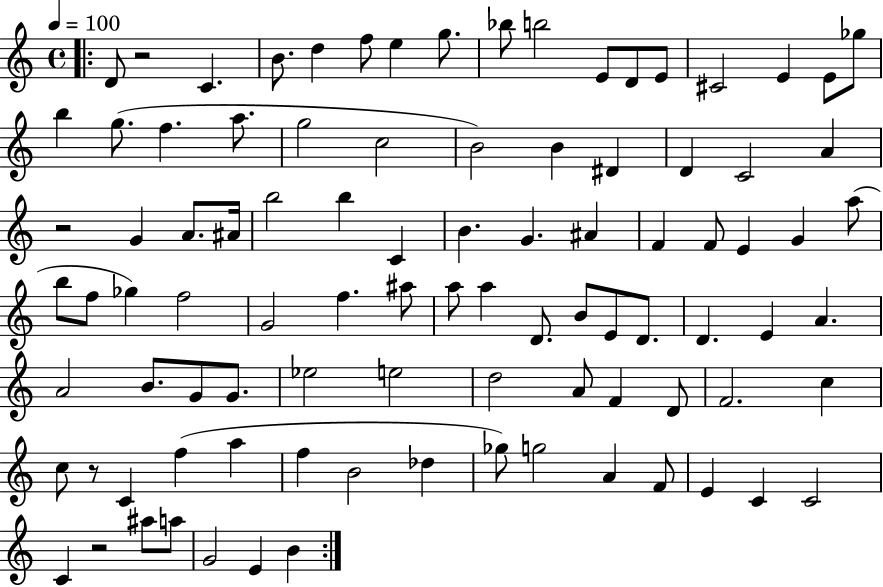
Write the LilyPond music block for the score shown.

{
  \clef treble
  \time 4/4
  \defaultTimeSignature
  \key c \major
  \tempo 4 = 100
  \repeat volta 2 { \bar ".|:" d'8 r2 c'4. | b'8. d''4 f''8 e''4 g''8. | bes''8 b''2 e'8 d'8 e'8 | cis'2 e'4 e'8 ges''8 | \break b''4 g''8.( f''4. a''8. | g''2 c''2 | b'2) b'4 dis'4 | d'4 c'2 a'4 | \break r2 g'4 a'8. ais'16 | b''2 b''4 c'4 | b'4. g'4. ais'4 | f'4 f'8 e'4 g'4 a''8( | \break b''8 f''8 ges''4) f''2 | g'2 f''4. ais''8 | a''8 a''4 d'8. b'8 e'8 d'8. | d'4. e'4 a'4. | \break a'2 b'8. g'8 g'8. | ees''2 e''2 | d''2 a'8 f'4 d'8 | f'2. c''4 | \break c''8 r8 c'4 f''4( a''4 | f''4 b'2 des''4 | ges''8) g''2 a'4 f'8 | e'4 c'4 c'2 | \break c'4 r2 ais''8 a''8 | g'2 e'4 b'4 | }
}